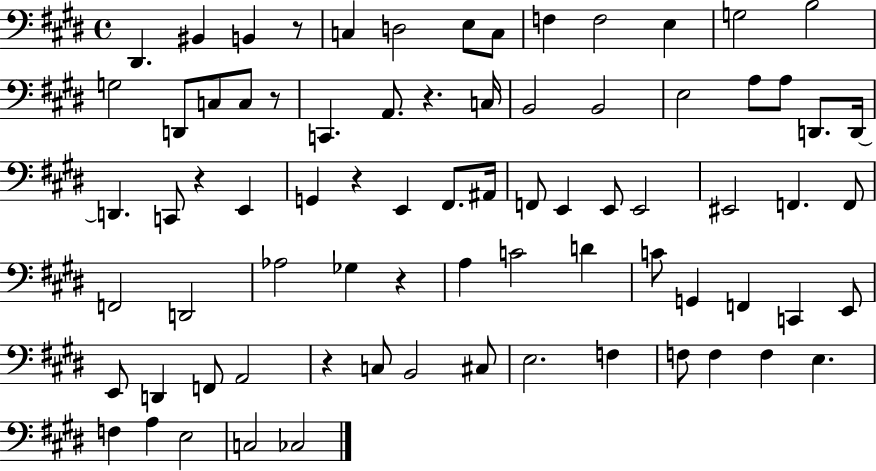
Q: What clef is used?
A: bass